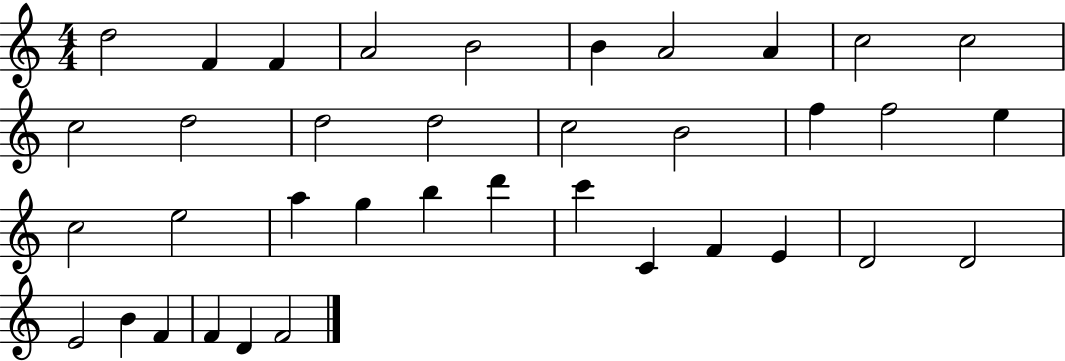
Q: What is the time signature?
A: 4/4